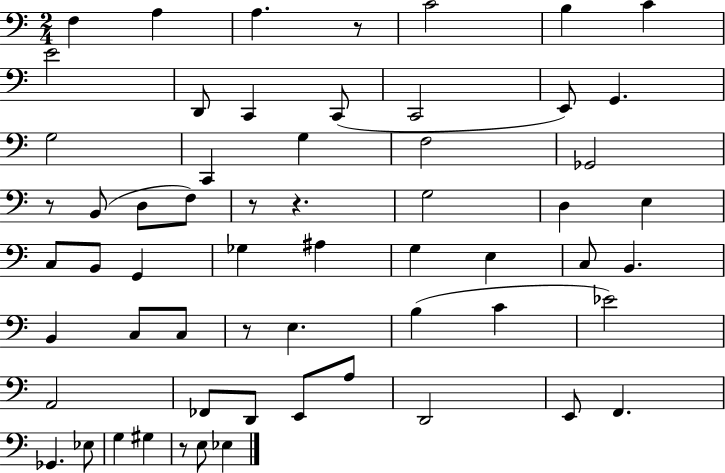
X:1
T:
M:2/4
L:1/8
K:C clef=bass
F,2 A,2 | A,3 z | C4 | B,2 C2 |
E4 | D,, C,,2 (C,, | C,,4 | E,,) G,,3 |
G,4 | C,,2 G,2 | F,4 | _G,,4 |
z (B,, D, F,) | z z3 | G,4 | D,2 E,2 |
C, B,, G,,2 | _G,2 ^A,2 | G,2 E,2 | C, B,,3 |
B,,2 C, C, | z E,3 | (B,2 C2 | _E4) |
A,,4 | _F,, D,, E,, A, | D,,4 | E,, F,,3 |
_G,,3 _E, | G,2 ^G,2 | z E, _E,2 |]